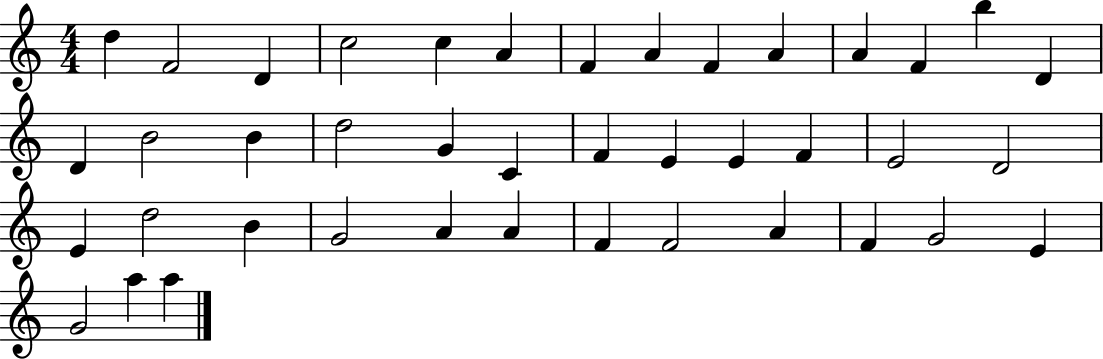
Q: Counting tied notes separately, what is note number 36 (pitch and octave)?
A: F4